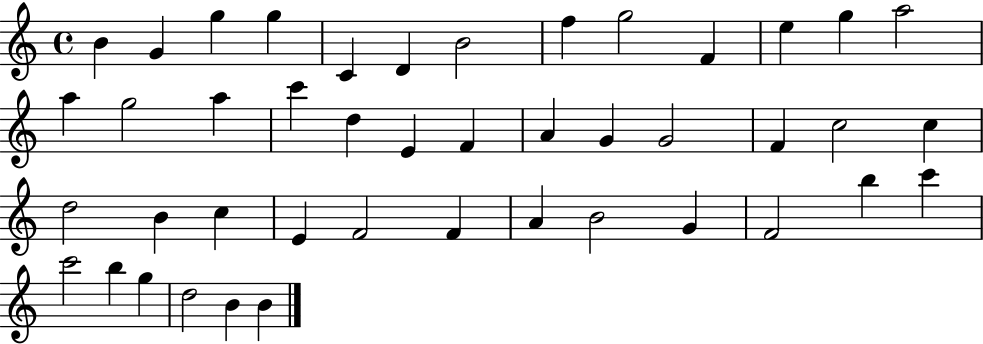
B4/q G4/q G5/q G5/q C4/q D4/q B4/h F5/q G5/h F4/q E5/q G5/q A5/h A5/q G5/h A5/q C6/q D5/q E4/q F4/q A4/q G4/q G4/h F4/q C5/h C5/q D5/h B4/q C5/q E4/q F4/h F4/q A4/q B4/h G4/q F4/h B5/q C6/q C6/h B5/q G5/q D5/h B4/q B4/q